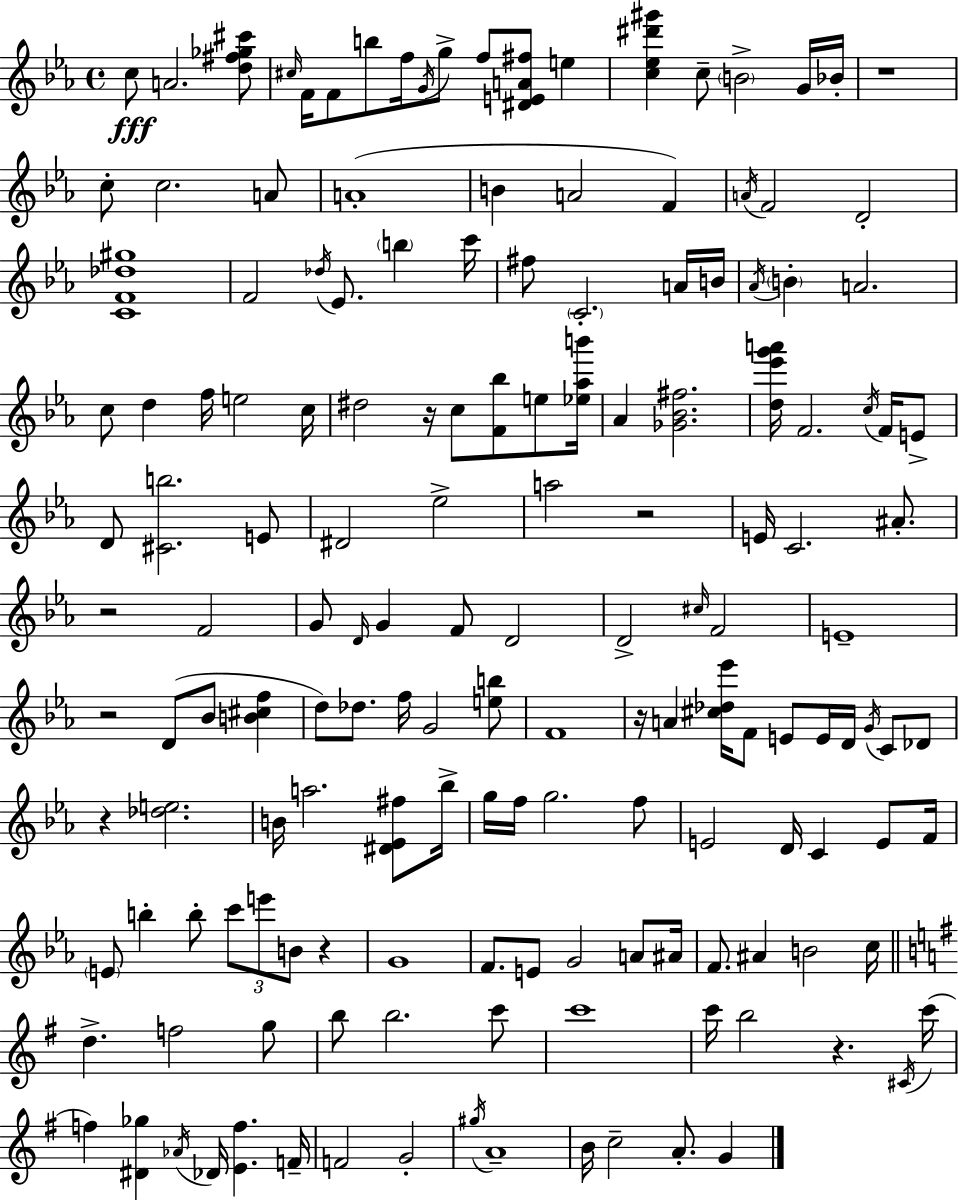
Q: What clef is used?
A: treble